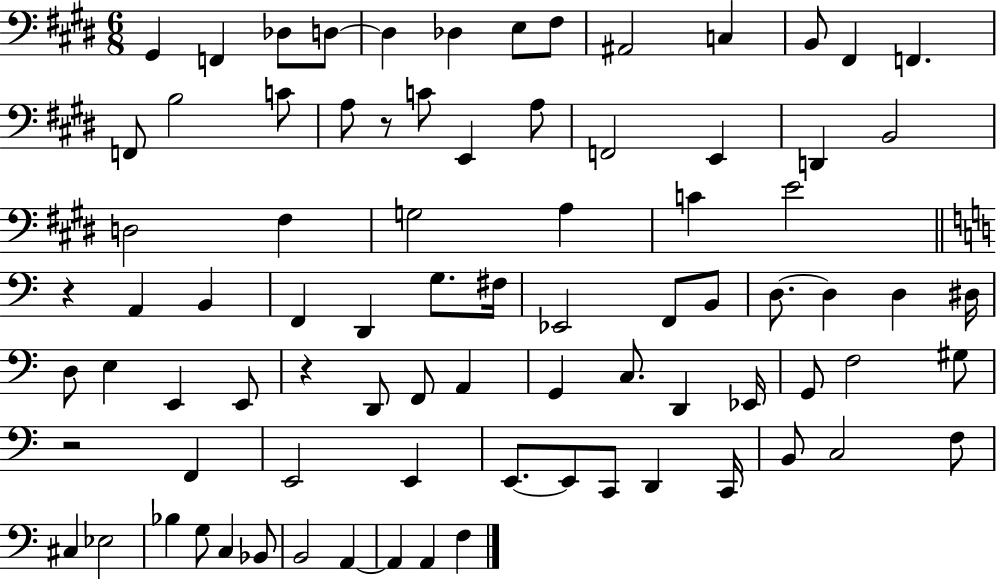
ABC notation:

X:1
T:
M:6/8
L:1/8
K:E clef=bass
G,,2 =F,,2 _D, =D,- | =D,2 _D,2 E, F, | ^A,,4 =C,2 | B,, F,,2 =F,,3 |
=F,, B,4 =C | A, z =C E,,2 A, | =F,,4 E,,2 | =D,,2 B,,4 |
=D,4 F,2 | =G,4 A,2 | =C2 E4 ||
K:C clef=bass
z2 A,,2 B,,2 | F,,2 D,,2 G,3/2 ^F,/2 | _E,,4 F,, B,, | D,3/2- D,2 D,2 ^D,/2 |
D, E,2 E,,2 E,, | z2 D,, F,, A,,2 | G,,2 C,3/2 D,,2 _E,,/2 | G,, F,4 ^G, |
z4 F,,2 | E,,4 E,,2 | E,,3/2- E,, C,, D,,2 C,,/2 | B,, C,4 F, |
^C,2 _E,4 | _B,2 G, C,2 _B,, | B,,4 A,,2- | A,,2 A,,2 F,2 |]